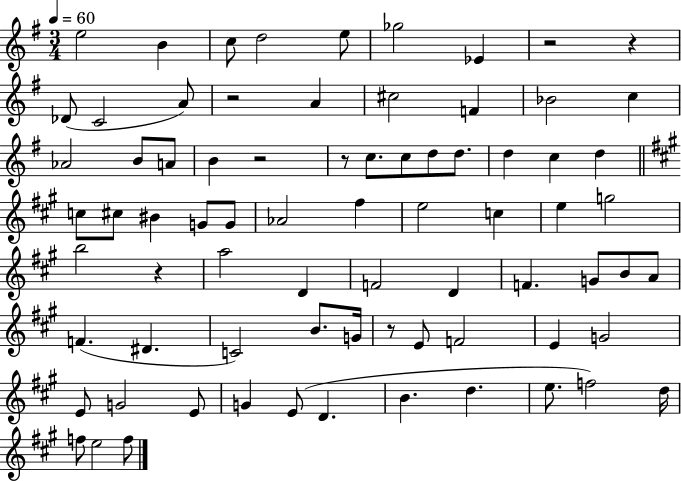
X:1
T:
M:3/4
L:1/8
Q:1/4=60
K:G
e4 B2 | c d4 e | _g4 _E2 | z4 z2 |
(_D C4 A) | z4 A2 | ^c4 =F2 | _B4 c2 |
_A4 B =A | B2 z4 | z c3/2 c d d3/2 | d2 c2 d2 ||
K:A
=c ^c ^B2 =G =G | _A4 f2 | e4 =c2 | e2 =g4 |
b4 z2 | a4 D2 | =F4 D2 | =F3 =G B A |
(=F3 ^D3 | =C4) B3/2 =G/2 | z E =F4 | E2 =G4 |
E =G4 E | =G2 (E D3 | B3 d3 | e3/2 =f4) d/2 |
=f e4 =f |]